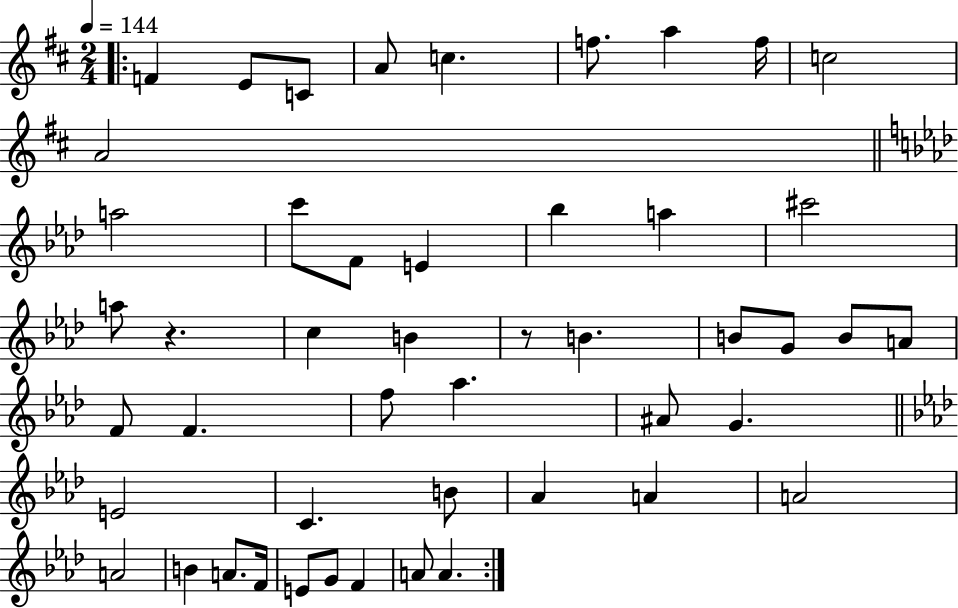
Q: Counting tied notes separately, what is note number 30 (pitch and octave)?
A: A#4